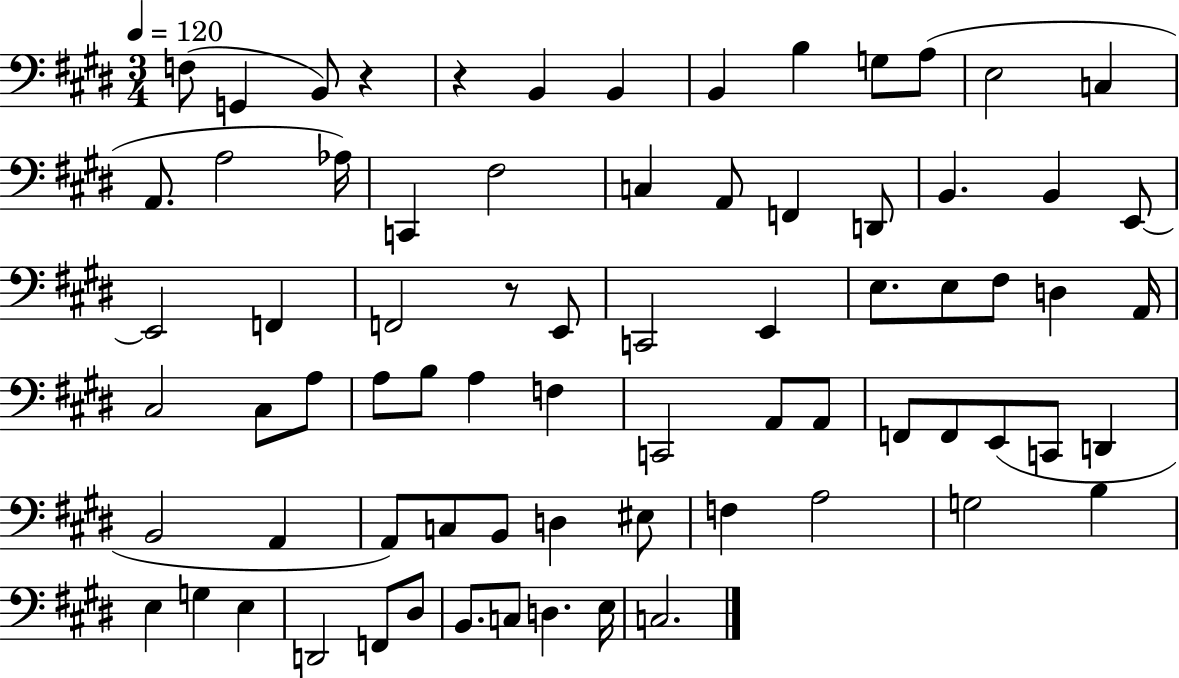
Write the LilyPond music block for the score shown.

{
  \clef bass
  \numericTimeSignature
  \time 3/4
  \key e \major
  \tempo 4 = 120
  f8( g,4 b,8) r4 | r4 b,4 b,4 | b,4 b4 g8 a8( | e2 c4 | \break a,8. a2 aes16) | c,4 fis2 | c4 a,8 f,4 d,8 | b,4. b,4 e,8~ | \break e,2 f,4 | f,2 r8 e,8 | c,2 e,4 | e8. e8 fis8 d4 a,16 | \break cis2 cis8 a8 | a8 b8 a4 f4 | c,2 a,8 a,8 | f,8 f,8 e,8( c,8 d,4 | \break b,2 a,4 | a,8) c8 b,8 d4 eis8 | f4 a2 | g2 b4 | \break e4 g4 e4 | d,2 f,8 dis8 | b,8. c8 d4. e16 | c2. | \break \bar "|."
}